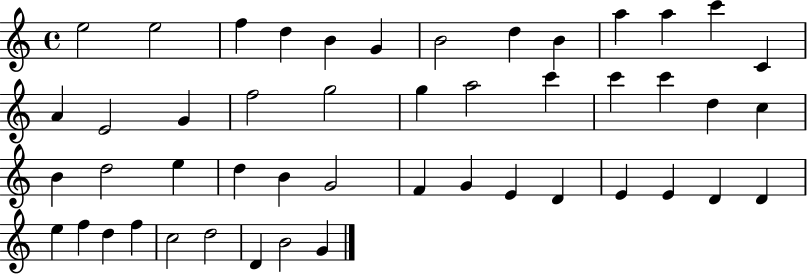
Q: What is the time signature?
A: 4/4